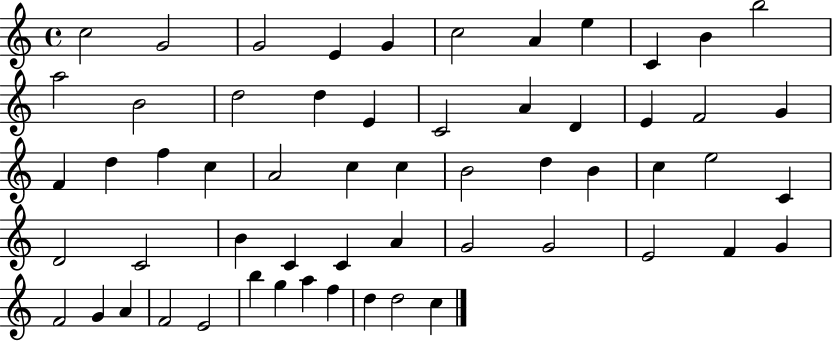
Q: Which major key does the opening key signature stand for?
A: C major